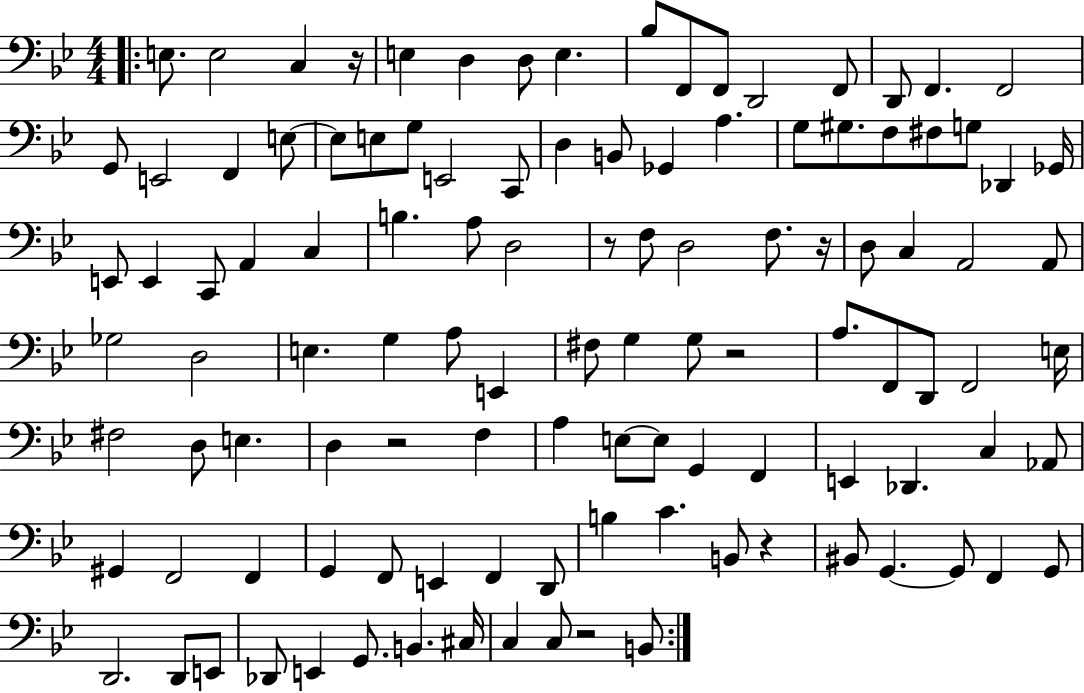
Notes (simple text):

E3/e. E3/h C3/q R/s E3/q D3/q D3/e E3/q. Bb3/e F2/e F2/e D2/h F2/e D2/e F2/q. F2/h G2/e E2/h F2/q E3/e E3/e E3/e G3/e E2/h C2/e D3/q B2/e Gb2/q A3/q. G3/e G#3/e. F3/e F#3/e G3/e Db2/q Gb2/s E2/e E2/q C2/e A2/q C3/q B3/q. A3/e D3/h R/e F3/e D3/h F3/e. R/s D3/e C3/q A2/h A2/e Gb3/h D3/h E3/q. G3/q A3/e E2/q F#3/e G3/q G3/e R/h A3/e. F2/e D2/e F2/h E3/s F#3/h D3/e E3/q. D3/q R/h F3/q A3/q E3/e E3/e G2/q F2/q E2/q Db2/q. C3/q Ab2/e G#2/q F2/h F2/q G2/q F2/e E2/q F2/q D2/e B3/q C4/q. B2/e R/q B#2/e G2/q. G2/e F2/q G2/e D2/h. D2/e E2/e Db2/e E2/q G2/e. B2/q. C#3/s C3/q C3/e R/h B2/e